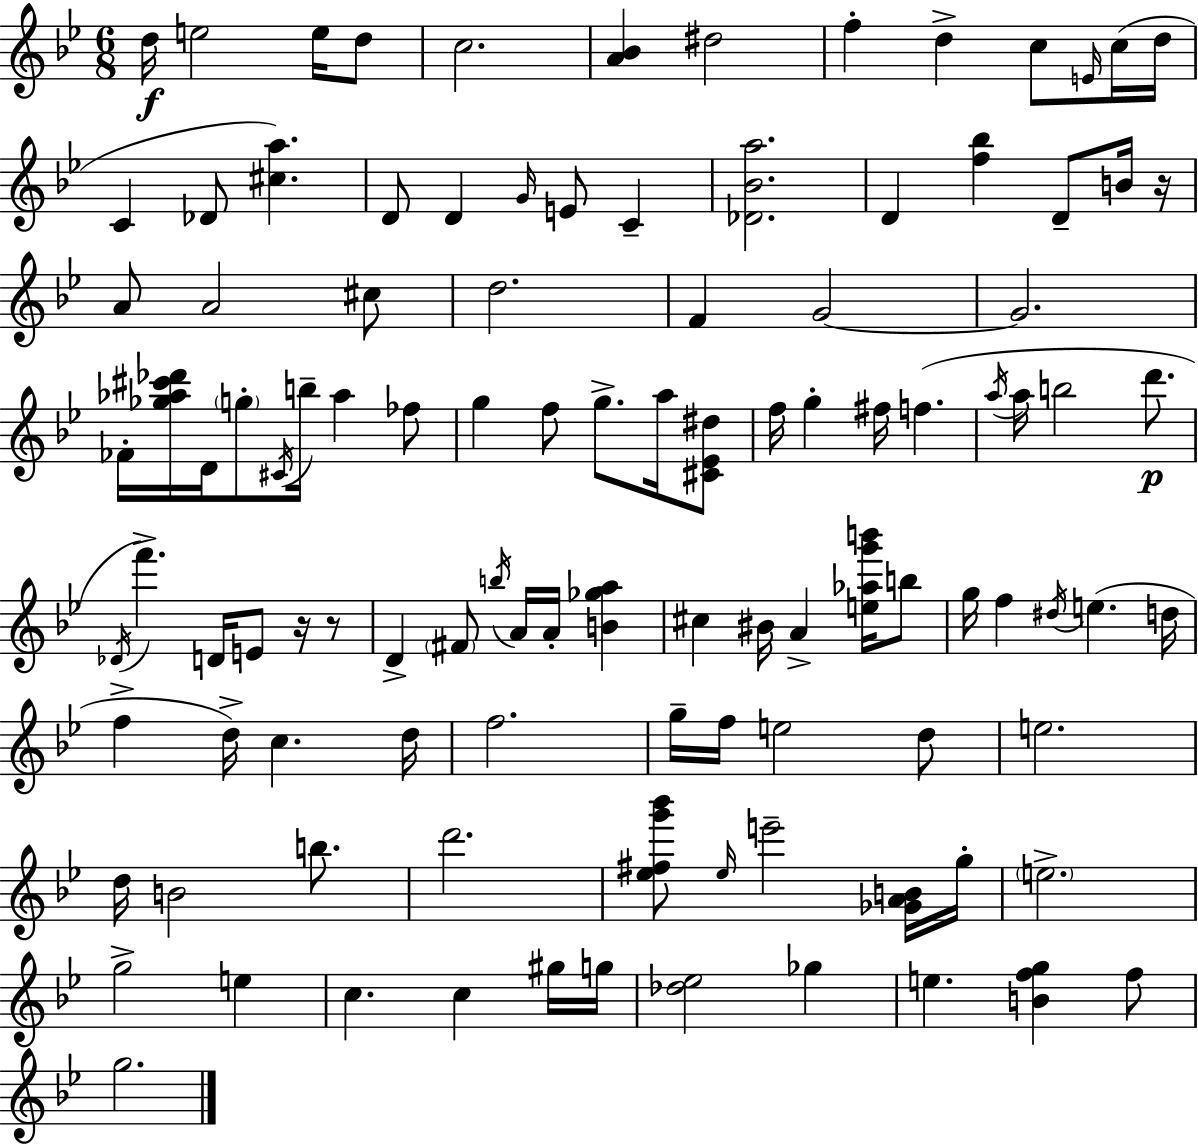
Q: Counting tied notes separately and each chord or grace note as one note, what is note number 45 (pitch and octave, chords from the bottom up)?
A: A5